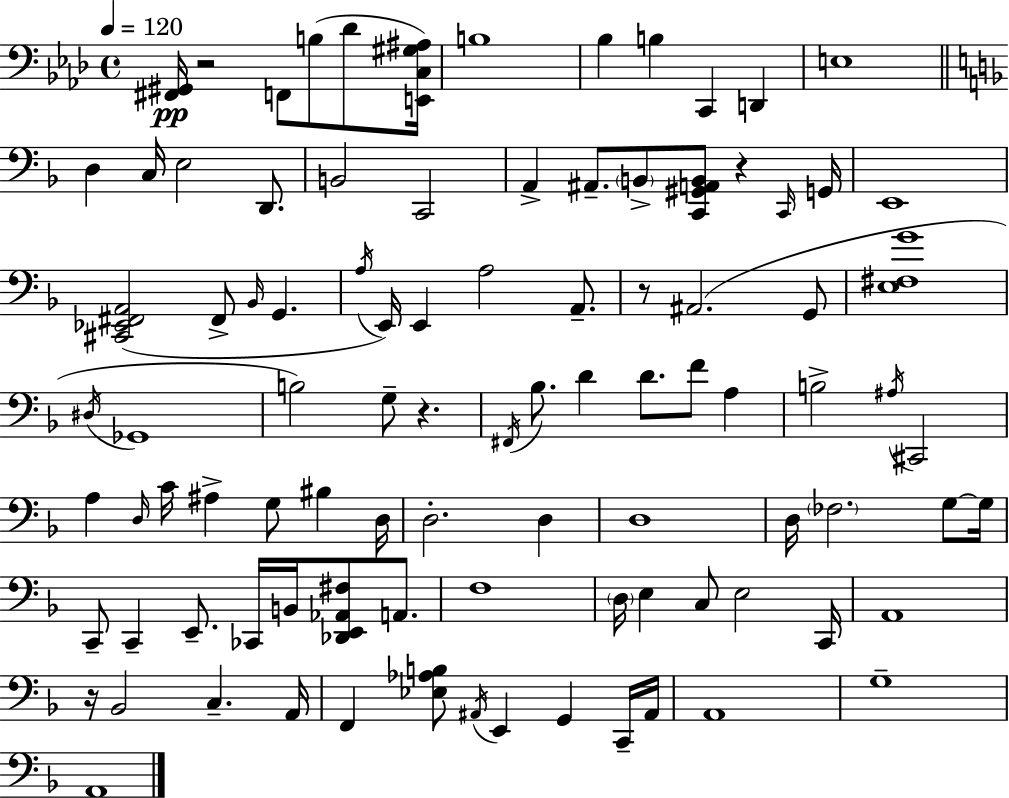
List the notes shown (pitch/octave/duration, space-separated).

[F#2,G#2]/s R/h F2/e B3/e Db4/e [E2,C3,G#3,A#3]/s B3/w Bb3/q B3/q C2/q D2/q E3/w D3/q C3/s E3/h D2/e. B2/h C2/h A2/q A#2/e. B2/e [C2,G#2,A2,B2]/e R/q {C2/s} G2/s E2/w [C#2,Eb2,F#2,A2]/h F#2/e {Bb2/s} G2/q. {A3/s} E2/s E2/q A3/h A2/e. R/e A#2/h. G2/e [E3,F#3,G4]/w {D#3/s} Gb2/w B3/h G3/e R/q. {F#2/s} Bb3/e. D4/q D4/e. F4/e A3/q B3/h {A#3/s} C#2/h A3/q {D3/s} C4/s A#3/q G3/e B#3/q D3/s D3/h. D3/q D3/w D3/s Fb3/h. G3/e G3/s C2/e C2/q E2/e. Cb2/s B2/s [Db2,E2,Ab2,F#3]/e A2/e. F3/w D3/s E3/q C3/e E3/h C2/s A2/w R/s Bb2/h C3/q. A2/s F2/q [Eb3,Ab3,B3]/e {A#2/s} E2/q G2/q C2/s A#2/s A2/w G3/w A2/w